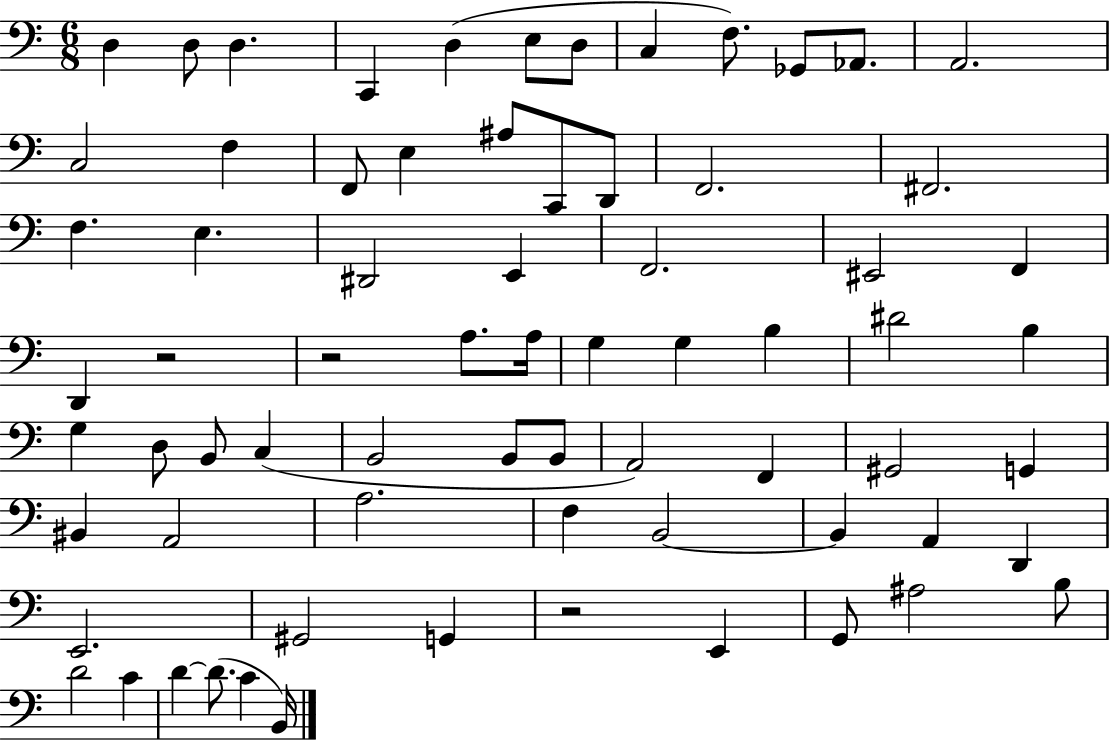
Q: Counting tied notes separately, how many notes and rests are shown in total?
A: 71